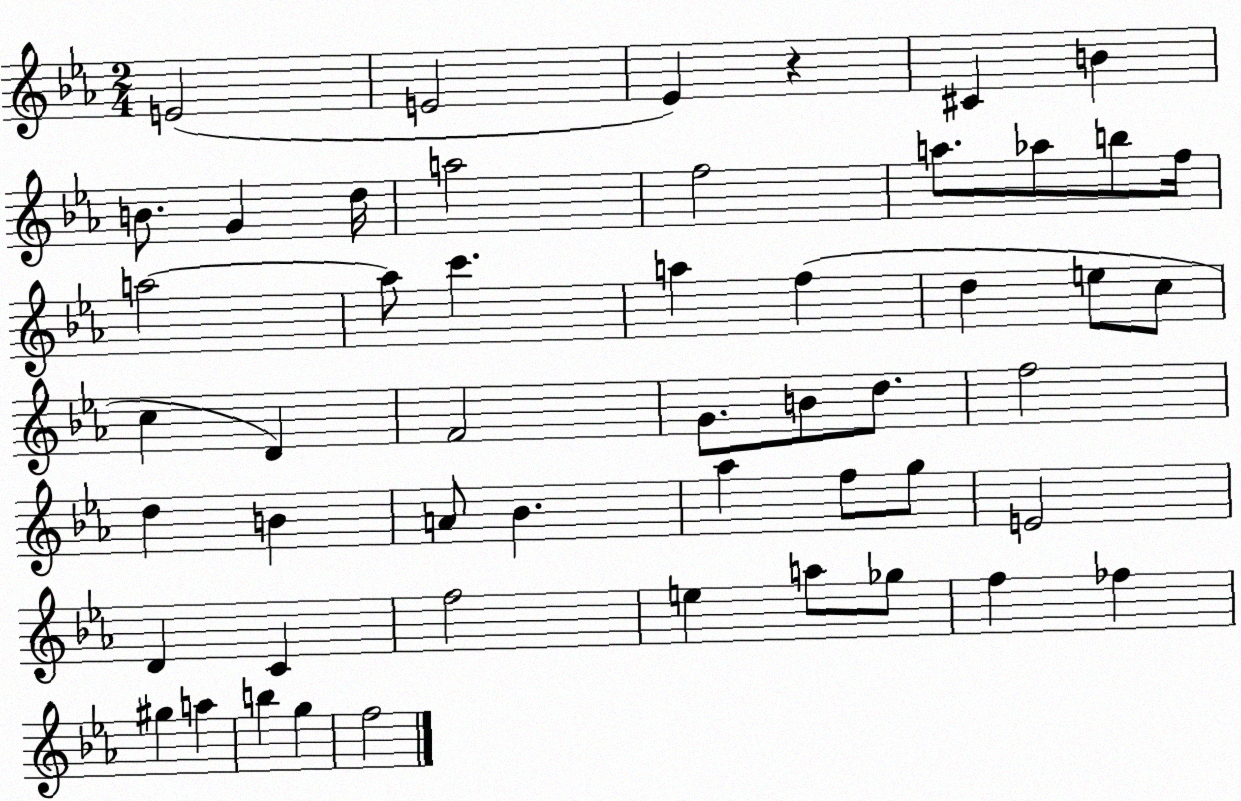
X:1
T:
M:2/4
L:1/8
K:Eb
(=E4 | =E4 | E2) z2 | ^C2 =B2 |
=B3/2 G2 d/2 | =a4 | f4 | =a3/2 _a =b f/2 |
=a4- | =a c'3 | =a2 (f2 | d2 =e c |
c2 D2) | F4 | G3/2 =B d3/2 | f4 |
d2 =B2 | =A B3 | a2 f g | =E4 |
D2 C2 | f4 | =e2 =a _g | f2 _f2 |
^g2 =a2 | =b2 g2 | f4 |]